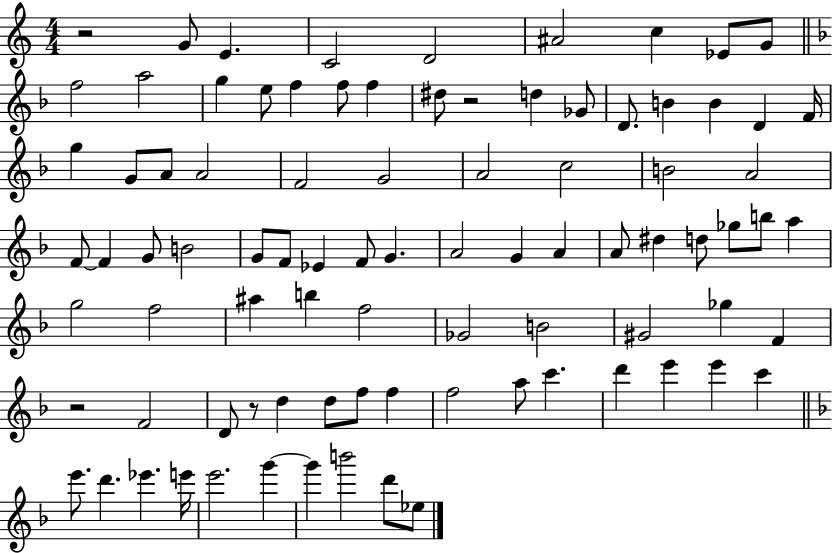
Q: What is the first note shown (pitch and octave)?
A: G4